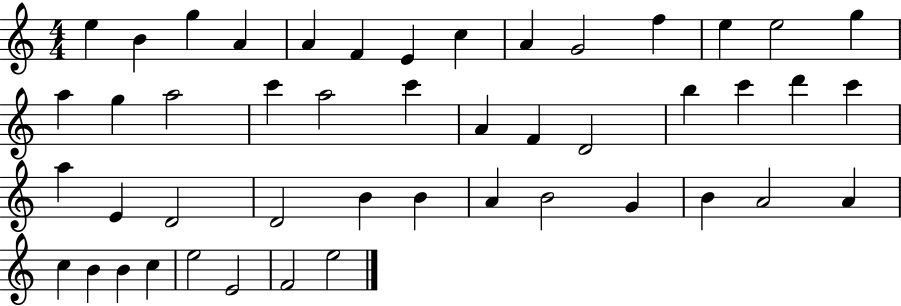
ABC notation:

X:1
T:
M:4/4
L:1/8
K:C
e2 B2 g2 A2 | A2 F2 E2 c2 | A2 G4 f2 | e2 e4 g2 |
a2 g2 a4 | c'2 a4 c'2 | A2 F2 D4 | b2 c'2 d'2 c'2 |
a2 E2 D4 | D4 B2 B2 | A2 B4 G2 | B2 A4 A2 |
c2 B2 B2 c2 | e4 E4 | F4 e4 |]